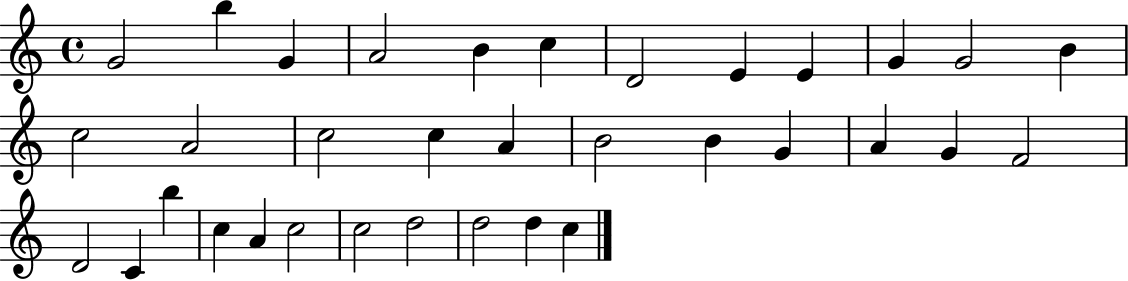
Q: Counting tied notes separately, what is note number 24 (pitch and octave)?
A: D4